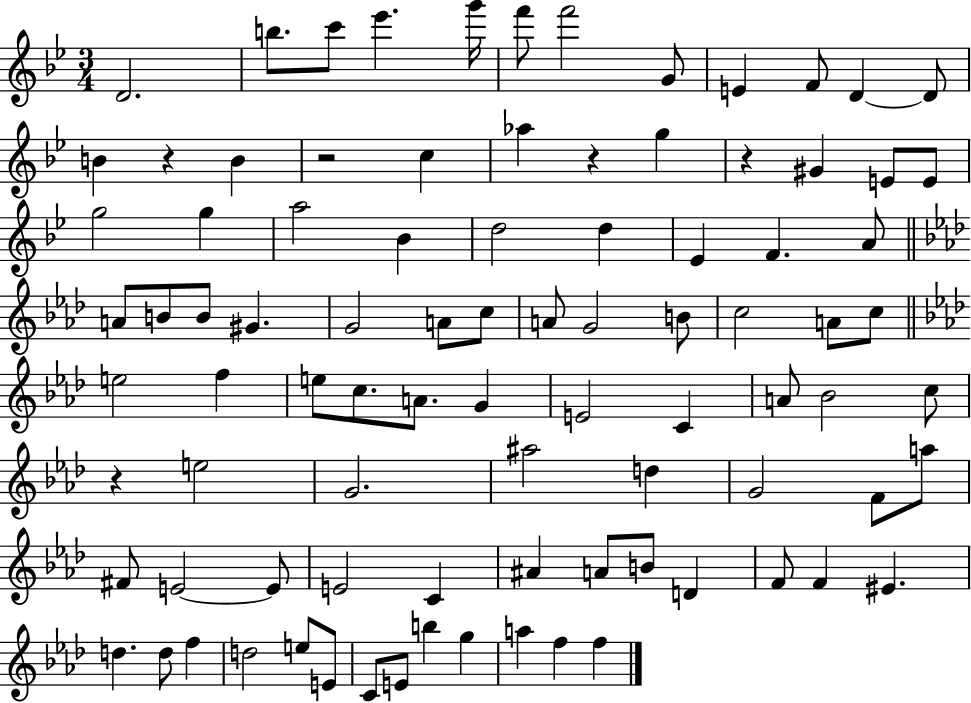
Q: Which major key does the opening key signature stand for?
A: Bb major